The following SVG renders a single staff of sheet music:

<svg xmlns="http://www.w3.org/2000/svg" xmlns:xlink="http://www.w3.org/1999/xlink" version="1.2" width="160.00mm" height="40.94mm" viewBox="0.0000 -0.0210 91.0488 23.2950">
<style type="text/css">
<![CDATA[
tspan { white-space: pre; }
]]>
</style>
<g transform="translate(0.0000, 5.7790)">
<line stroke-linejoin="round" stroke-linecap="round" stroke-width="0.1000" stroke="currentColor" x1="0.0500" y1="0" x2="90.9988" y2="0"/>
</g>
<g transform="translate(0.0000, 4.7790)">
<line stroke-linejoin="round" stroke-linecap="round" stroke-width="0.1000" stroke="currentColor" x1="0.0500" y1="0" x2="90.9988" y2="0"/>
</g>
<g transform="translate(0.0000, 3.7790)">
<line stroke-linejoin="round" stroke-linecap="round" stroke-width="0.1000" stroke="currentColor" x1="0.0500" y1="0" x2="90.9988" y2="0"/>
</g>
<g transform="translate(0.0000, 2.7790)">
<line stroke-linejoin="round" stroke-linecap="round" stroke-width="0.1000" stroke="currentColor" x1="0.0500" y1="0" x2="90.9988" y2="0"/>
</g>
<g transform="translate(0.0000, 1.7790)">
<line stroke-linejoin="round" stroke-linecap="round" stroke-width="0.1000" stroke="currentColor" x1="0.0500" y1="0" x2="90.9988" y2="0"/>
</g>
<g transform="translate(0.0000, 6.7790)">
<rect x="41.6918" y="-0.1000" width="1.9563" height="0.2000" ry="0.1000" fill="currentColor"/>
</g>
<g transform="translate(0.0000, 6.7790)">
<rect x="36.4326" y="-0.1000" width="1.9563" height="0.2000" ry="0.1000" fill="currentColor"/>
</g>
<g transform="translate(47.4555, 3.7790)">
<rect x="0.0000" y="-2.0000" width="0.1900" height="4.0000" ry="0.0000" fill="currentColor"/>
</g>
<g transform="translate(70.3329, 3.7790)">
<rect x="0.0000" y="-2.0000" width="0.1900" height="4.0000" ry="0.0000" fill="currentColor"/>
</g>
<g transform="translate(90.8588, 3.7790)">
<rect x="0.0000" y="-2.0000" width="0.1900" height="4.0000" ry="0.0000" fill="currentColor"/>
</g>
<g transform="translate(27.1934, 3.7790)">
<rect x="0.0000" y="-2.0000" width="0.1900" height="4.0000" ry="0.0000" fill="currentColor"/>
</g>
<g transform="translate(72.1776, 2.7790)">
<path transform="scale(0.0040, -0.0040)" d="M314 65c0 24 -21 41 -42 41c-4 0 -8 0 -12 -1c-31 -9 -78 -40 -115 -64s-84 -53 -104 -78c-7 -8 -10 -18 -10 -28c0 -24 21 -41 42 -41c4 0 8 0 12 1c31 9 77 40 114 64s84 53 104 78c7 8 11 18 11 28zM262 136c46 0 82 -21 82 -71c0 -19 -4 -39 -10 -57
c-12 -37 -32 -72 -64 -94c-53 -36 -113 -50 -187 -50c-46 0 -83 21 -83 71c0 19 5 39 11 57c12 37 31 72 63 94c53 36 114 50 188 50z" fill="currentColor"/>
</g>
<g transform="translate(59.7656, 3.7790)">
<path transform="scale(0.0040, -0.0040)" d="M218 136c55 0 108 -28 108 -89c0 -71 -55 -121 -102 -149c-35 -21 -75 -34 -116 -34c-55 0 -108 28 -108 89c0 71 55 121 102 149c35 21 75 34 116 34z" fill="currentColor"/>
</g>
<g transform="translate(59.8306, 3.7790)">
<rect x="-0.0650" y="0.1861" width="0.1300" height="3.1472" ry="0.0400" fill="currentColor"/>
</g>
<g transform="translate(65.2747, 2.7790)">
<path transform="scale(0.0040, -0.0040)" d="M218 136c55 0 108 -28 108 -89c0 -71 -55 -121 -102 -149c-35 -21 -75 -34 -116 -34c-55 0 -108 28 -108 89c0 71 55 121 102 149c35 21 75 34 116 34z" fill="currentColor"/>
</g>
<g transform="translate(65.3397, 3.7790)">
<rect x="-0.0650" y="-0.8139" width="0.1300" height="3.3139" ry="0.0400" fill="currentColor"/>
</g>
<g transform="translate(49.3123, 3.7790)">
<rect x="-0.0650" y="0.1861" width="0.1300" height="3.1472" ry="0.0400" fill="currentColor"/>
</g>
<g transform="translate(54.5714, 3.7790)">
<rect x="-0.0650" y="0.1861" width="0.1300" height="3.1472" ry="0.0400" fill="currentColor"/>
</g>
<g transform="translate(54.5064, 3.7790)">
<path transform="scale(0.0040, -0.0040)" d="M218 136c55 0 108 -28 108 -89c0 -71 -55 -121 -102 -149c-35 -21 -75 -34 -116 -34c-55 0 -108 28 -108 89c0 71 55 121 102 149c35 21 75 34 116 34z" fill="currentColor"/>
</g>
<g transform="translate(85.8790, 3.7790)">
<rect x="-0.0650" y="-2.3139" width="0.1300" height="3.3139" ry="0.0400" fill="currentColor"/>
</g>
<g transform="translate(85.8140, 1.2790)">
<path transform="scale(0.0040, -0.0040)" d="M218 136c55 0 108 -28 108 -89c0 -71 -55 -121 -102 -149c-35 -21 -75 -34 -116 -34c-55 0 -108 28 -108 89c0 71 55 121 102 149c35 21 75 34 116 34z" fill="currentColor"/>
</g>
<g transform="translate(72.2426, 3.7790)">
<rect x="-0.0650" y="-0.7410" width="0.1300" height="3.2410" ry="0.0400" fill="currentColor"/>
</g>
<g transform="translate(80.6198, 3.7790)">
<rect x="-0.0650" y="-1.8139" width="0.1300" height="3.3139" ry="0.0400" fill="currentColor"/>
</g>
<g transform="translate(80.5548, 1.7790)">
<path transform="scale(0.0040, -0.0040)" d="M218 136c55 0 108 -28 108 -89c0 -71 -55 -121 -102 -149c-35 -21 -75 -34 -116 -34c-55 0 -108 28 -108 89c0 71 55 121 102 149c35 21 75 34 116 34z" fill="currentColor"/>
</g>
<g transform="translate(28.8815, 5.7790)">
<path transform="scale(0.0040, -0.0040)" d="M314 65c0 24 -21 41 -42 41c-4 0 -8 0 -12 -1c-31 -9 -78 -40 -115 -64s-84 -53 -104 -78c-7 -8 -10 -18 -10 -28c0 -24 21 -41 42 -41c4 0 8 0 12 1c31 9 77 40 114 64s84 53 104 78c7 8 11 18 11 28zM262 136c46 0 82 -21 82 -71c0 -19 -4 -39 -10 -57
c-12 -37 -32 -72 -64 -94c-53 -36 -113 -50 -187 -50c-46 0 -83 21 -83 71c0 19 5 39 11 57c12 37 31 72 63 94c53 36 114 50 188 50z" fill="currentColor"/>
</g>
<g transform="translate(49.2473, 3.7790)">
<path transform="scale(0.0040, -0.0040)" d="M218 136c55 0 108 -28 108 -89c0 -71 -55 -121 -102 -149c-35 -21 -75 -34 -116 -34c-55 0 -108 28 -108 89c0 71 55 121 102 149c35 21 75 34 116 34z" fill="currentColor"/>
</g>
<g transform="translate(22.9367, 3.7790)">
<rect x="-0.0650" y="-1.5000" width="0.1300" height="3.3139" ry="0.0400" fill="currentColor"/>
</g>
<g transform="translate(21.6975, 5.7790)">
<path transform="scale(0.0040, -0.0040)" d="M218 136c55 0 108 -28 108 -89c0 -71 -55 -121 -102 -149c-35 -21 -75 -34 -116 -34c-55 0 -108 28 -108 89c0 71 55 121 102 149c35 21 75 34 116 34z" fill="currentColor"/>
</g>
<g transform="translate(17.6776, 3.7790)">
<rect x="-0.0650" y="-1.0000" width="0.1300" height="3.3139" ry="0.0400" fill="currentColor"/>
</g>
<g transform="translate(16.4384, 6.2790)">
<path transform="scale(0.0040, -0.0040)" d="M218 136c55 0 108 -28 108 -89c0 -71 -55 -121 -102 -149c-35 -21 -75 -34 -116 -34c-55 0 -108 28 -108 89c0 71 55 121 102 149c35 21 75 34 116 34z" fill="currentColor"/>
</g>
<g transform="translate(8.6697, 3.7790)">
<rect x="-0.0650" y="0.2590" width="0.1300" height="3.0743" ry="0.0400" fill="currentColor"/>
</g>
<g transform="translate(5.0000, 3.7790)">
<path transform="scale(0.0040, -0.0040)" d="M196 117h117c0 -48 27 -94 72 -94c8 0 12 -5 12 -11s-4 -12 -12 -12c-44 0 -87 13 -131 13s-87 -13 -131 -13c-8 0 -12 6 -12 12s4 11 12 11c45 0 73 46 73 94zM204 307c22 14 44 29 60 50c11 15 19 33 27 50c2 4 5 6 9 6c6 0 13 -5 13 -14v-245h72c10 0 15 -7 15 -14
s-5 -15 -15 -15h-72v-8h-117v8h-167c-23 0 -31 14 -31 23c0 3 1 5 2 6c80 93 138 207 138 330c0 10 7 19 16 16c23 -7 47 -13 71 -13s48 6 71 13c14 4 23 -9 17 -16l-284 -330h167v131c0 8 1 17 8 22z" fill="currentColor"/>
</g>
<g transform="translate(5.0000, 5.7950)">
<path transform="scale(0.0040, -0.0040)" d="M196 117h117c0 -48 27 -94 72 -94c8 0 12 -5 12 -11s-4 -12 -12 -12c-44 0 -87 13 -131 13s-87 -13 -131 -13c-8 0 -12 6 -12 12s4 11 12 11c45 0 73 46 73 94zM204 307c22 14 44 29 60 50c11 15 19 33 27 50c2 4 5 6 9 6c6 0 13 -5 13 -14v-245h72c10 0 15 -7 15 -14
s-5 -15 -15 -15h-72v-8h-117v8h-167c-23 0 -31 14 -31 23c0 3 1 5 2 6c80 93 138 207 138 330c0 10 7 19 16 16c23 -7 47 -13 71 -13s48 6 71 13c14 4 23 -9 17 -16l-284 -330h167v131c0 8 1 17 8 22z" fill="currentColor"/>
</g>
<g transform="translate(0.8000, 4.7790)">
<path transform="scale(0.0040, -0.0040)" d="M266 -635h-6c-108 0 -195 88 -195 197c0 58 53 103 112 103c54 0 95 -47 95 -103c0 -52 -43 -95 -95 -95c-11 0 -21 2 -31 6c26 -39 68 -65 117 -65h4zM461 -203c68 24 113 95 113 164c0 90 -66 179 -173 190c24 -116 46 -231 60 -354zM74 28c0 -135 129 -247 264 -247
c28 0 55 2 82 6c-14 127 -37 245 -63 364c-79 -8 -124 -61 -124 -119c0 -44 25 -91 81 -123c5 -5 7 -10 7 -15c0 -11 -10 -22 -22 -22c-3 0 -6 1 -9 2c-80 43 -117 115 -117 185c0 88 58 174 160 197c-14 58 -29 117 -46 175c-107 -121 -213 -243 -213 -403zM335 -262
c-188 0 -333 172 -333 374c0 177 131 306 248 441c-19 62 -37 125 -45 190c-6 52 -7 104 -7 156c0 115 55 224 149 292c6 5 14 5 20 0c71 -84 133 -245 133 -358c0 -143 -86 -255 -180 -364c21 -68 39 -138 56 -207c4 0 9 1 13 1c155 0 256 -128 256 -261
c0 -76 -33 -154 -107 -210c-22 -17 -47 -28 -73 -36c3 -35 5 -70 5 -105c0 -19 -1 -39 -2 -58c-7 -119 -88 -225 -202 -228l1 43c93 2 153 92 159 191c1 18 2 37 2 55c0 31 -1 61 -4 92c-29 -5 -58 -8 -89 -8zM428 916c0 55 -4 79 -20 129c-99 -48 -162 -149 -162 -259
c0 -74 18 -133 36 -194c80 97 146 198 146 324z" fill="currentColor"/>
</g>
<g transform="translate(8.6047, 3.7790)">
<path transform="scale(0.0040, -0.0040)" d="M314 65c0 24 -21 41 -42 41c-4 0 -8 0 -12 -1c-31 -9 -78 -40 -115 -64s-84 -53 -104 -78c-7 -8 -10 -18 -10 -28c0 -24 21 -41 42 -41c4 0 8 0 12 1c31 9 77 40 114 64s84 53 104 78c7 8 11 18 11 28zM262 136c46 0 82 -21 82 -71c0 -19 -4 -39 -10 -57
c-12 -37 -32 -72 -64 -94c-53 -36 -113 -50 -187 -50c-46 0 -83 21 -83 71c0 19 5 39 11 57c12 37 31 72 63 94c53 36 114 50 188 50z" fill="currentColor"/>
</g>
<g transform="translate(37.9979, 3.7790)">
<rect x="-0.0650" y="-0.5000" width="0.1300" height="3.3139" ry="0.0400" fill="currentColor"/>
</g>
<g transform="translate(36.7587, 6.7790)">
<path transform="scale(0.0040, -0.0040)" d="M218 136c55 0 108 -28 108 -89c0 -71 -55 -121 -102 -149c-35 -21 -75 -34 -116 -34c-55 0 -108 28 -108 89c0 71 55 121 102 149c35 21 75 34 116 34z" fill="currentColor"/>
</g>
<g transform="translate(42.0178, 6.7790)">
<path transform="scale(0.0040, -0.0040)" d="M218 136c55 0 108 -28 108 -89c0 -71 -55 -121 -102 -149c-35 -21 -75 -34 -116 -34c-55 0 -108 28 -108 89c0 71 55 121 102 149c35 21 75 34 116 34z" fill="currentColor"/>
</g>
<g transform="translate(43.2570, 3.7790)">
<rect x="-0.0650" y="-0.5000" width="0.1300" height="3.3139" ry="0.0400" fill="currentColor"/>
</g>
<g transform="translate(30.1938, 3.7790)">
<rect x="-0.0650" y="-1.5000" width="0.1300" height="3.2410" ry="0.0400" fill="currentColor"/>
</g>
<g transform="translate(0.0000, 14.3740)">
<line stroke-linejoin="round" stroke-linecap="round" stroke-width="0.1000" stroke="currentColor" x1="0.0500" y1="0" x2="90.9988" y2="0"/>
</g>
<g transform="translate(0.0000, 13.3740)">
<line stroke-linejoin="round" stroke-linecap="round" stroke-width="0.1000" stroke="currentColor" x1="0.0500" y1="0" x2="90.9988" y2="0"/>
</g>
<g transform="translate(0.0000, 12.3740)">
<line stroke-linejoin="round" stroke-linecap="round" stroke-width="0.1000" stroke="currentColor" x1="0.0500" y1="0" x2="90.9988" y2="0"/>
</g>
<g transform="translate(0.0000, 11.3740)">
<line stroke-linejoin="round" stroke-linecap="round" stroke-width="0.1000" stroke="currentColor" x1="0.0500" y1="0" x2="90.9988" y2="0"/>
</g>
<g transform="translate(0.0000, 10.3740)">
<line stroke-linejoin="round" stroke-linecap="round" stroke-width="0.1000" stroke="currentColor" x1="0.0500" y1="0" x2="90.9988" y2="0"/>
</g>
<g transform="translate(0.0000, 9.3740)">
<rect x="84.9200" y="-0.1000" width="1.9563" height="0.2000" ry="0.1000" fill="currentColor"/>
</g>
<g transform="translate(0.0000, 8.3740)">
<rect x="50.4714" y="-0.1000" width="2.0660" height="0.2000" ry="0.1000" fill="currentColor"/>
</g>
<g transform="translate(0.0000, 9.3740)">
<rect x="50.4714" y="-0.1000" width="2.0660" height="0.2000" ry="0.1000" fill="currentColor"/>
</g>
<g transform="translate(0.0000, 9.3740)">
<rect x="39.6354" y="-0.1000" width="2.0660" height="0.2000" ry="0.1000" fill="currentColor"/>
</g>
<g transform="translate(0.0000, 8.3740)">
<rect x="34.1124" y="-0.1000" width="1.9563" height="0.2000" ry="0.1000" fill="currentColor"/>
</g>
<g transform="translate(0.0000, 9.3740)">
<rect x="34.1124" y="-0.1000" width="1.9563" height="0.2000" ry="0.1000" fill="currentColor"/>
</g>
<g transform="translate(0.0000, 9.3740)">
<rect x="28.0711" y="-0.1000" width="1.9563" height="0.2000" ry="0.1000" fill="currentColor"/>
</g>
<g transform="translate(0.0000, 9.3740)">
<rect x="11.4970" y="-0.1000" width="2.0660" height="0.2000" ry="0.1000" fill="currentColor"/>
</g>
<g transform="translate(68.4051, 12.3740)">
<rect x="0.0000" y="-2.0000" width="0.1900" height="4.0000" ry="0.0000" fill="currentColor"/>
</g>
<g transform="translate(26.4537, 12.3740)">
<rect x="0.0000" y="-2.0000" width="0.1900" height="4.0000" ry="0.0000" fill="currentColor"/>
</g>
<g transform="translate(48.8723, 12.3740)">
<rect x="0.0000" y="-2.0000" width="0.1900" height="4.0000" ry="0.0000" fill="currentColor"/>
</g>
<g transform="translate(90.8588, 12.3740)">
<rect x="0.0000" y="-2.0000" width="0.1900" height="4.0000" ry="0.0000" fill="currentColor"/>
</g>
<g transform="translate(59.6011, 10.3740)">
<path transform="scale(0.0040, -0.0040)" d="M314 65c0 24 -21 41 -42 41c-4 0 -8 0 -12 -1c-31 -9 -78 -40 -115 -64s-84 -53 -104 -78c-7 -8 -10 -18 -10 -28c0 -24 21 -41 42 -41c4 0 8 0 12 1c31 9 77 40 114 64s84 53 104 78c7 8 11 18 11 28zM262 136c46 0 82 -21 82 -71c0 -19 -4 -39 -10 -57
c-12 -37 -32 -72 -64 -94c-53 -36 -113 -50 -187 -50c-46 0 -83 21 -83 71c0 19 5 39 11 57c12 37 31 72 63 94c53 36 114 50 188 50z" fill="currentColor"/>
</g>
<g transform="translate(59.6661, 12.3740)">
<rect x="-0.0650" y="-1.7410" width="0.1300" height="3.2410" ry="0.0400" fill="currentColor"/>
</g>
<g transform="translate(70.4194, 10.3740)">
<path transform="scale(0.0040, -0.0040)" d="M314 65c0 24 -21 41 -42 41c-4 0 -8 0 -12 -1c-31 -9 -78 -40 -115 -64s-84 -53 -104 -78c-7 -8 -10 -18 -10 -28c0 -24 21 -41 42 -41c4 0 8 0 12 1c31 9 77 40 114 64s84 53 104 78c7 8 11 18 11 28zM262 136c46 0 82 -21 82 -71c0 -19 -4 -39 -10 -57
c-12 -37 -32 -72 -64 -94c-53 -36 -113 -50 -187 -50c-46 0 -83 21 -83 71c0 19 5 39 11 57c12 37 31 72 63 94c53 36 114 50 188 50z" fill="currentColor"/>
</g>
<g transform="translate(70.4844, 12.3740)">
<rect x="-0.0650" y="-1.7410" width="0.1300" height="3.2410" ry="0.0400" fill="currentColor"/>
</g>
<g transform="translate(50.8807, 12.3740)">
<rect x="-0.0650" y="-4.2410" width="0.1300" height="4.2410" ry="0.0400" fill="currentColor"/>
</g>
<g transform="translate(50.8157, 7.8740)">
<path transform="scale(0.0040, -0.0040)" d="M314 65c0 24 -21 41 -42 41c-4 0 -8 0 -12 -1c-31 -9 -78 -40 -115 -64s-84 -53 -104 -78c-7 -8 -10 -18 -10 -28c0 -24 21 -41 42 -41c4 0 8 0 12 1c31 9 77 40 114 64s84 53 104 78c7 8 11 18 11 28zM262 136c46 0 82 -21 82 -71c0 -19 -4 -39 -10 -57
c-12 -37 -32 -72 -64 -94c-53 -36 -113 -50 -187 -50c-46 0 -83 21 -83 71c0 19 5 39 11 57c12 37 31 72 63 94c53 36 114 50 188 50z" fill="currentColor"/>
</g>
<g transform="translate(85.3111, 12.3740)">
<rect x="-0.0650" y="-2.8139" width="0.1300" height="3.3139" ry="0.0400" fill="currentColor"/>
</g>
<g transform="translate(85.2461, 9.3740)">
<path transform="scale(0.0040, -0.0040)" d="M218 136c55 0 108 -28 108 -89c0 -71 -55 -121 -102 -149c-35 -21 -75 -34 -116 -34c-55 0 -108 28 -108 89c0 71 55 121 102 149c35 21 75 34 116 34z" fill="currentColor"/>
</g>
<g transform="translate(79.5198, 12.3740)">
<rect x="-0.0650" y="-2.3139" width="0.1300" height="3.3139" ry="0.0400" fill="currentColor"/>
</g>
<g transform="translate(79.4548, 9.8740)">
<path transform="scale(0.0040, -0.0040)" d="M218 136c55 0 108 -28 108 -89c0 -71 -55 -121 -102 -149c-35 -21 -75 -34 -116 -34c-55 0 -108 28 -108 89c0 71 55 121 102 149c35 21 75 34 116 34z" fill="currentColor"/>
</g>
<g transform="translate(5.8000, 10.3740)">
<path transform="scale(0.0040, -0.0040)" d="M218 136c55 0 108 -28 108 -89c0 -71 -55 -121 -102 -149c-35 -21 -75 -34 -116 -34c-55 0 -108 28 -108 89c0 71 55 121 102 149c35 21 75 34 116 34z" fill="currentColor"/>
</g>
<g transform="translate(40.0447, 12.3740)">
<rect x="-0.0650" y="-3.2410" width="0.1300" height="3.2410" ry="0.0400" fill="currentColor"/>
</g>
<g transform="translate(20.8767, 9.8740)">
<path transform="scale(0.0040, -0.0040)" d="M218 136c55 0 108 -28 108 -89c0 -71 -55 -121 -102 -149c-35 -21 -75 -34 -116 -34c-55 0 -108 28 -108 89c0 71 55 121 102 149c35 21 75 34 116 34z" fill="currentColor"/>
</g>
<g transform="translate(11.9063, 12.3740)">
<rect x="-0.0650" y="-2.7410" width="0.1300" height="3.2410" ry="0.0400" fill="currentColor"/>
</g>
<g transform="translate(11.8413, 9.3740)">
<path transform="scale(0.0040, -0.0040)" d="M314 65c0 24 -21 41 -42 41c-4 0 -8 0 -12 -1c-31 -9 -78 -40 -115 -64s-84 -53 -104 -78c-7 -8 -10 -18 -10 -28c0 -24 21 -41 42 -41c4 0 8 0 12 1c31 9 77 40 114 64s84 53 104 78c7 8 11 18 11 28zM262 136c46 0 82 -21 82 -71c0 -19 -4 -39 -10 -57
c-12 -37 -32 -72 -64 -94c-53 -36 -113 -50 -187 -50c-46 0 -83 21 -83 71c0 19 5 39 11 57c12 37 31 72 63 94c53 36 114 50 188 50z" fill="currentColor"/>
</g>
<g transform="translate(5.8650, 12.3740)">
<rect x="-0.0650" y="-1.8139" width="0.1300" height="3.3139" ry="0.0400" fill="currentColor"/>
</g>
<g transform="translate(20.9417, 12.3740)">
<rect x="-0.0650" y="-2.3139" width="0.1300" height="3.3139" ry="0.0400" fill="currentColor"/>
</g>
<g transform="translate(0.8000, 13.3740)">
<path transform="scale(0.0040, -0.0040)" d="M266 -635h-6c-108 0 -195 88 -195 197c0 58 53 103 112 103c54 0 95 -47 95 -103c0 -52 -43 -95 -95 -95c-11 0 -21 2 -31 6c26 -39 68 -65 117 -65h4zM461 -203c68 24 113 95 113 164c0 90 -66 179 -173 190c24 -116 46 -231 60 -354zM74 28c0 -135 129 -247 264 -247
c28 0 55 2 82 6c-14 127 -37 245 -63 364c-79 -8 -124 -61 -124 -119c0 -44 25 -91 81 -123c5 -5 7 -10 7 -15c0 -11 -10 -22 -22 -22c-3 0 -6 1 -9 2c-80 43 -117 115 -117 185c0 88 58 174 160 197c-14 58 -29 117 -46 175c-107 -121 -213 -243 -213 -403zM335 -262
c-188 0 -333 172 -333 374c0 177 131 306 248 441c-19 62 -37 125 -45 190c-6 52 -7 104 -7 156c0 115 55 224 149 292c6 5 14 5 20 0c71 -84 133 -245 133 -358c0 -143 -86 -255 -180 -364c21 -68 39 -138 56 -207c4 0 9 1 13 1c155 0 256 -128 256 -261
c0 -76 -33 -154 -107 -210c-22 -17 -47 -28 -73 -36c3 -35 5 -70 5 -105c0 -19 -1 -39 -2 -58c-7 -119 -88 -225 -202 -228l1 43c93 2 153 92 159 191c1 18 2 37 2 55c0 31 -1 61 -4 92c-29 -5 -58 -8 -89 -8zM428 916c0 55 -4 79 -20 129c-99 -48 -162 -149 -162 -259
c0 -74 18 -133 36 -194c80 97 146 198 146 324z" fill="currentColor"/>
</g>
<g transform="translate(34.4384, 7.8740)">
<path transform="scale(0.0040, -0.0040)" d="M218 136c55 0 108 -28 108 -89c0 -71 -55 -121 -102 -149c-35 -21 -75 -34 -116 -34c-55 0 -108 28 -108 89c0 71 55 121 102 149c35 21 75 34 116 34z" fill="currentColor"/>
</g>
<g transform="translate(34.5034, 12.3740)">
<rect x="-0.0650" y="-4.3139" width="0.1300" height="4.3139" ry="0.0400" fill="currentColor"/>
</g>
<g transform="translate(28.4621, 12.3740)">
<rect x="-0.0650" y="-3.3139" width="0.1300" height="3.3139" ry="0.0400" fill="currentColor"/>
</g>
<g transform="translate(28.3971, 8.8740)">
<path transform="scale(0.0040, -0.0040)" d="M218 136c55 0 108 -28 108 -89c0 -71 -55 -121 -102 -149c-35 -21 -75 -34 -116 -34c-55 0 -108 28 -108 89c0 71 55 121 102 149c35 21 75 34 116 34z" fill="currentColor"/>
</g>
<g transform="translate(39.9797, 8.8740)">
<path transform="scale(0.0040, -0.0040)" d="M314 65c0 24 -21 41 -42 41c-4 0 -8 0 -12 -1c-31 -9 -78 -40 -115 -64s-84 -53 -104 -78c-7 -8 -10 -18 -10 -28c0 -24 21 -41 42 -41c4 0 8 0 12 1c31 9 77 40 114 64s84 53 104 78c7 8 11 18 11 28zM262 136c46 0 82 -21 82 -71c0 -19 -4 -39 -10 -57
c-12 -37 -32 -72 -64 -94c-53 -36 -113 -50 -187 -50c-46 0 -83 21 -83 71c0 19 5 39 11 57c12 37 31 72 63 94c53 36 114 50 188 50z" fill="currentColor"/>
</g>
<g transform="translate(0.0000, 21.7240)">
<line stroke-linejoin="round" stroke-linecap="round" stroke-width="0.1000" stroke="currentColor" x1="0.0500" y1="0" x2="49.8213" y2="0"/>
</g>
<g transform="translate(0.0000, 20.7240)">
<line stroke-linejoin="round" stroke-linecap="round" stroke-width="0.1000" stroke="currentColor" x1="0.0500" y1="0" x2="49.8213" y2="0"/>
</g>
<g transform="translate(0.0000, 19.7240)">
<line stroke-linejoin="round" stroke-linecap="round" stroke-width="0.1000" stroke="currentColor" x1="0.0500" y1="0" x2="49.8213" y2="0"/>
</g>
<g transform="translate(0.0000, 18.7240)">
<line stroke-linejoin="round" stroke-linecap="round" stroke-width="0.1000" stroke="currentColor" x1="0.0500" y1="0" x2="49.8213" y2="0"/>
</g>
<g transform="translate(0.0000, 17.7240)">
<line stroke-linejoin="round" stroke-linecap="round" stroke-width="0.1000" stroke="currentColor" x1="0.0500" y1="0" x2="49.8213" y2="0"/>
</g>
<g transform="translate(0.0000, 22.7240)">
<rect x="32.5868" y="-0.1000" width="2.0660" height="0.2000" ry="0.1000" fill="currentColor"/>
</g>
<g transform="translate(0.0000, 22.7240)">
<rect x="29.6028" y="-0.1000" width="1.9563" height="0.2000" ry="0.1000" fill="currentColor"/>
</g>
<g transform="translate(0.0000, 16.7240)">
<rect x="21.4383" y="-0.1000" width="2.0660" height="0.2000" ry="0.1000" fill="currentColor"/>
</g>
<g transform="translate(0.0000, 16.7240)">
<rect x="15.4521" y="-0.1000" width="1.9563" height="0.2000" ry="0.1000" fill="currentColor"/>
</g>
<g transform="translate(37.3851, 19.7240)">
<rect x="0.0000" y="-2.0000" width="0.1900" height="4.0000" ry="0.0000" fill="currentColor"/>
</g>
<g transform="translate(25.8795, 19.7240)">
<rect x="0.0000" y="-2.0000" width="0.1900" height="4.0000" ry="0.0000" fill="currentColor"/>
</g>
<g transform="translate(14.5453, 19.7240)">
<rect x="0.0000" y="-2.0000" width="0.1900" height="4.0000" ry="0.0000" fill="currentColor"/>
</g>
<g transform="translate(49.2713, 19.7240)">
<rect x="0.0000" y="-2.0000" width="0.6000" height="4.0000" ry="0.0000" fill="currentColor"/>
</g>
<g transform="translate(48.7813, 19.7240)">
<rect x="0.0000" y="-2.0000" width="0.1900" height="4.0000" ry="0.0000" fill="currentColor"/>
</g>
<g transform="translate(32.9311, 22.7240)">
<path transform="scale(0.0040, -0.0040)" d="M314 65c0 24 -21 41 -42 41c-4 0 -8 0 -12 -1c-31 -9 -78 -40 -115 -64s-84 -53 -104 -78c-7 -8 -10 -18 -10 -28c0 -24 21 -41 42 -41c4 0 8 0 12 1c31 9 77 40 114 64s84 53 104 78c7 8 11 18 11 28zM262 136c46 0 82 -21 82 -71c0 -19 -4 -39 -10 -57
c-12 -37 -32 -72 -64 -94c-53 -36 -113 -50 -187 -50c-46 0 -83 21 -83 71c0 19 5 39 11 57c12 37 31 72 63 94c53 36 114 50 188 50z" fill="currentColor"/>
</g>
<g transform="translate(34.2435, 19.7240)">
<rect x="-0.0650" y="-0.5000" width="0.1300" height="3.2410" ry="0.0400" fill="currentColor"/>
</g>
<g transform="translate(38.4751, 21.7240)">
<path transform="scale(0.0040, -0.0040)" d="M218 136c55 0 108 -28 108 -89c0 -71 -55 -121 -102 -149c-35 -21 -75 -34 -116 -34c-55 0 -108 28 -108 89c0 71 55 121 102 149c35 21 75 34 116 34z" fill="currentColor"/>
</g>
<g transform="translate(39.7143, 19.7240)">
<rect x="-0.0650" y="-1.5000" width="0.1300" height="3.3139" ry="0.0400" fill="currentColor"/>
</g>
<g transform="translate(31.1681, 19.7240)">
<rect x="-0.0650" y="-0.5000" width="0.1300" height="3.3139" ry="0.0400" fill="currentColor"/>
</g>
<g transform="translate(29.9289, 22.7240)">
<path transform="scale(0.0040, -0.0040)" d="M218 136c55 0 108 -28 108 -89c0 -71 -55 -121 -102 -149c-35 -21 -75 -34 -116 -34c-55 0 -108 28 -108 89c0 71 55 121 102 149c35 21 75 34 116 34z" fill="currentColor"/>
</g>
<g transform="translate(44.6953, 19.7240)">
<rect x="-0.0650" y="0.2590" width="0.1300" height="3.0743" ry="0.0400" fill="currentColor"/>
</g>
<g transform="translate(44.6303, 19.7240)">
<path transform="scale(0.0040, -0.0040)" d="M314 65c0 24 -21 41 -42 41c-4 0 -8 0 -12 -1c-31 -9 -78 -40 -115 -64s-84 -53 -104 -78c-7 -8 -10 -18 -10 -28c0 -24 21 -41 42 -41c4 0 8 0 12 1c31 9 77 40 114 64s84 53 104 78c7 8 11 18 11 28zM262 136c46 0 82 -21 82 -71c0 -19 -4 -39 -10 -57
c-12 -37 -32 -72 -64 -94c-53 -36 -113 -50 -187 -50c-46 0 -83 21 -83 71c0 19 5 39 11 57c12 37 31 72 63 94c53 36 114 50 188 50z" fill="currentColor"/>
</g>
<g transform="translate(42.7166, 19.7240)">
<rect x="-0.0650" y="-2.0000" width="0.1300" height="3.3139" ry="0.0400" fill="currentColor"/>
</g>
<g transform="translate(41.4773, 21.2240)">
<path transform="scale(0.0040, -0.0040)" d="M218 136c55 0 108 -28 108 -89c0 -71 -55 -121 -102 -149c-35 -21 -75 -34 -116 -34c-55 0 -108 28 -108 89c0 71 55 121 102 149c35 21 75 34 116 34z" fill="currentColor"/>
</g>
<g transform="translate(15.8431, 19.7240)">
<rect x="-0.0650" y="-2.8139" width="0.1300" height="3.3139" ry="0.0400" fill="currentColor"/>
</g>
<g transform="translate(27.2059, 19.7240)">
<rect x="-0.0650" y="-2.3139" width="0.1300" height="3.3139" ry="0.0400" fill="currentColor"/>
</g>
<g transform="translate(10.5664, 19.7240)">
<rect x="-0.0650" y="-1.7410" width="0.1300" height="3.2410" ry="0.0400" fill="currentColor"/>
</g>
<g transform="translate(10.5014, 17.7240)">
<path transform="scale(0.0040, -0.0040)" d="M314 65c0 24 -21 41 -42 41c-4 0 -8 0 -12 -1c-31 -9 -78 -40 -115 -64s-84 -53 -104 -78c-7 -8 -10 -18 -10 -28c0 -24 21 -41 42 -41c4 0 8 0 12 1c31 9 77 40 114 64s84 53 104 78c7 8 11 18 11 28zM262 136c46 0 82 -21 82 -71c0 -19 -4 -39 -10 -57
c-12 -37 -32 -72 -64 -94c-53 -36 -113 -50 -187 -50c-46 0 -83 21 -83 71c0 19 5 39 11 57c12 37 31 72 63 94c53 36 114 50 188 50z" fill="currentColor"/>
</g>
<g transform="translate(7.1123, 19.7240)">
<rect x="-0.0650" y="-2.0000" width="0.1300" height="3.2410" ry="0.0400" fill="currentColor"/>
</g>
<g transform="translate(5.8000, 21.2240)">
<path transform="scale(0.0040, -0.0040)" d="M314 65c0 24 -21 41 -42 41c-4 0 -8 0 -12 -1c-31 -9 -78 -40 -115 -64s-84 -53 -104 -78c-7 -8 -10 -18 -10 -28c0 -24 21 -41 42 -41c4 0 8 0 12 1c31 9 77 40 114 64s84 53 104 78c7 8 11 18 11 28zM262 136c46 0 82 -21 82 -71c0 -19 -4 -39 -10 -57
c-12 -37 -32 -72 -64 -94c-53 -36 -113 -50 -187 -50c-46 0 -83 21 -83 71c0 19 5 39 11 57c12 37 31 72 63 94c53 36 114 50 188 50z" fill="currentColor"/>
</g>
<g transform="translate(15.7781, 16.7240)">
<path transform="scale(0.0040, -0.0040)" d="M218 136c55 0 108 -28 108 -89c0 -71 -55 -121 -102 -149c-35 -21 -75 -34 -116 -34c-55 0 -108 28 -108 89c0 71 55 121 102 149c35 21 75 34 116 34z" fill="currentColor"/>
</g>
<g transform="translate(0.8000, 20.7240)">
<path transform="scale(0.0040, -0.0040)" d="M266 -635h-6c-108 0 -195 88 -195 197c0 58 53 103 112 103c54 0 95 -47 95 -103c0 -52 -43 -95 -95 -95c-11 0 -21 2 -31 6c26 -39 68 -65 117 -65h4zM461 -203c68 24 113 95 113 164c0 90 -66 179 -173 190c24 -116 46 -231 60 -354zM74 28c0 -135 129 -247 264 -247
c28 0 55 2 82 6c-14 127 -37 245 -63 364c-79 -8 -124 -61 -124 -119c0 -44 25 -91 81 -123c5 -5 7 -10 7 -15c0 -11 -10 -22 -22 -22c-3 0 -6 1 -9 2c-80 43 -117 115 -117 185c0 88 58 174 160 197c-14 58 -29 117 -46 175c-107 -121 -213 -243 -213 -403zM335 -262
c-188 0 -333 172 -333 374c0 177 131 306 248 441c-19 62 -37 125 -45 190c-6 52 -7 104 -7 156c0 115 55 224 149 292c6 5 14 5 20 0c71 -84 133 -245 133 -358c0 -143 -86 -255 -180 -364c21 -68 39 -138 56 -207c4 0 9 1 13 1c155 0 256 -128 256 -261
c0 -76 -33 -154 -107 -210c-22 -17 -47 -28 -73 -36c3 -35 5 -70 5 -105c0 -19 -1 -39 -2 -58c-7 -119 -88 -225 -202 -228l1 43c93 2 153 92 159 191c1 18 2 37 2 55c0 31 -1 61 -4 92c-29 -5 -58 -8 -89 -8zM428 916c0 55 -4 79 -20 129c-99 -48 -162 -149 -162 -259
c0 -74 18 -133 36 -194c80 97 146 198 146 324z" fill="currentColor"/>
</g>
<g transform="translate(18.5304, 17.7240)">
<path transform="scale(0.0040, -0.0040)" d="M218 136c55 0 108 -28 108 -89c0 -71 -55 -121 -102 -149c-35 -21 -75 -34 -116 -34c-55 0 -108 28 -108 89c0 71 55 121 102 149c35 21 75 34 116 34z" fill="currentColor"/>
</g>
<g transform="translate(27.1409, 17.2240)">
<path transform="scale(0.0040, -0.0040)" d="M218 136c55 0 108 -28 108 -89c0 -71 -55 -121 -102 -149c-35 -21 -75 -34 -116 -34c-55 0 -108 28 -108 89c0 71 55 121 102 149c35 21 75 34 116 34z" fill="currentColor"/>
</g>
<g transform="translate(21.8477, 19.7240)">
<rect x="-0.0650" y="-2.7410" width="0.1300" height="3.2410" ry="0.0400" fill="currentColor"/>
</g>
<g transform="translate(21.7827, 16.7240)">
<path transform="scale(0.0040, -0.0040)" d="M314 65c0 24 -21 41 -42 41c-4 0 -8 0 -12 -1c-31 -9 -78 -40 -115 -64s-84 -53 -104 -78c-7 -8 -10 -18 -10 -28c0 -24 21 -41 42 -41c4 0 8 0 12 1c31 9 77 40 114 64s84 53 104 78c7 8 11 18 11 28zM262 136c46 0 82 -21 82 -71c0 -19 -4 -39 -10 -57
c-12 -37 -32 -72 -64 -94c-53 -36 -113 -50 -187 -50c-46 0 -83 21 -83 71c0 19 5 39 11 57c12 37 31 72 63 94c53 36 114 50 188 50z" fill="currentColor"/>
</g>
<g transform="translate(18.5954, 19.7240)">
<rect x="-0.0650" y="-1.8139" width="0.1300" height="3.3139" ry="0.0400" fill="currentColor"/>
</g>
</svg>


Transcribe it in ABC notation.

X:1
T:
M:4/4
L:1/8
K:C
B4 D2 E2 | E4 C2 C2 | B2 B2 B2 d2 | d4 f2 g2 |
f2 a4 g2 | b2 d'2 b4 | d'4 f4 | f4 g2 a2 |
F4 f4 | a2 f2 a4 | g2 C2 C4 | E2 F2 B4 |]